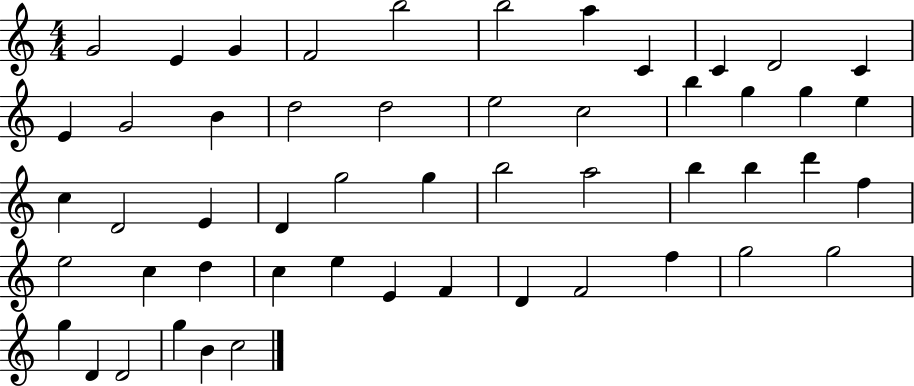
X:1
T:
M:4/4
L:1/8
K:C
G4 E2 G2 | F4 b4 | b4 a2 C2 | C2 D4 C2 |
E2 G4 B2 | d4 d4 | e4 c4 | b2 g2 g2 e2 |
c2 D4 E2 | D2 g4 g2 | b4 a4 | b2 b2 d'2 f2 |
e4 c2 d2 | c2 e2 E2 F2 | D2 F4 f2 | g4 g4 |
g2 D2 D4 | g2 B2 c4 |]